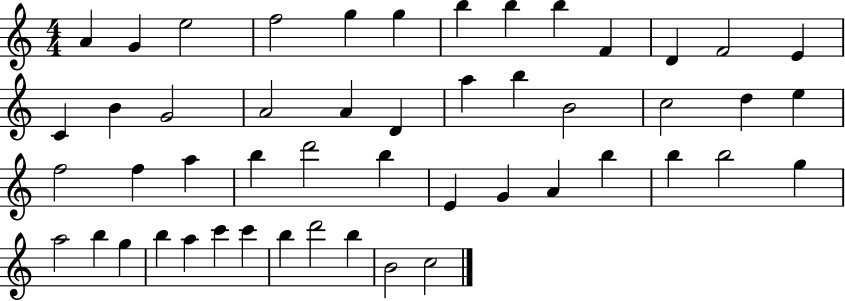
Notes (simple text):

A4/q G4/q E5/h F5/h G5/q G5/q B5/q B5/q B5/q F4/q D4/q F4/h E4/q C4/q B4/q G4/h A4/h A4/q D4/q A5/q B5/q B4/h C5/h D5/q E5/q F5/h F5/q A5/q B5/q D6/h B5/q E4/q G4/q A4/q B5/q B5/q B5/h G5/q A5/h B5/q G5/q B5/q A5/q C6/q C6/q B5/q D6/h B5/q B4/h C5/h